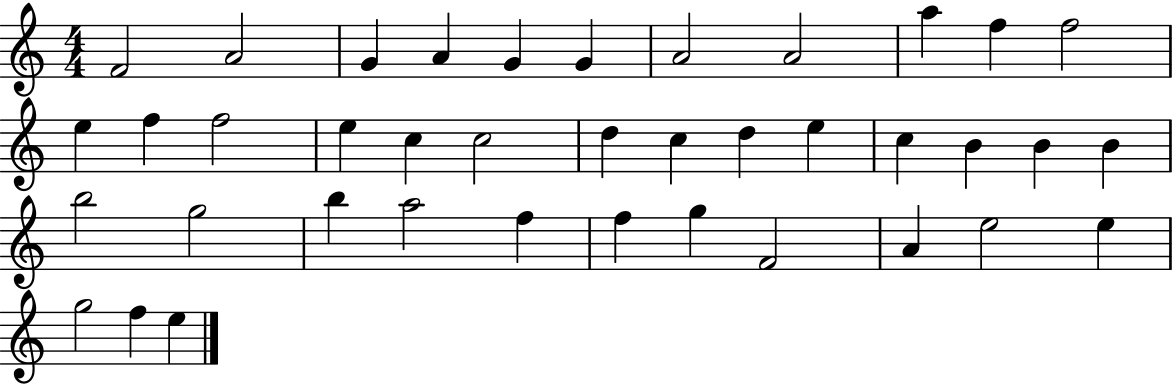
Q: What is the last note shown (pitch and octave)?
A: E5